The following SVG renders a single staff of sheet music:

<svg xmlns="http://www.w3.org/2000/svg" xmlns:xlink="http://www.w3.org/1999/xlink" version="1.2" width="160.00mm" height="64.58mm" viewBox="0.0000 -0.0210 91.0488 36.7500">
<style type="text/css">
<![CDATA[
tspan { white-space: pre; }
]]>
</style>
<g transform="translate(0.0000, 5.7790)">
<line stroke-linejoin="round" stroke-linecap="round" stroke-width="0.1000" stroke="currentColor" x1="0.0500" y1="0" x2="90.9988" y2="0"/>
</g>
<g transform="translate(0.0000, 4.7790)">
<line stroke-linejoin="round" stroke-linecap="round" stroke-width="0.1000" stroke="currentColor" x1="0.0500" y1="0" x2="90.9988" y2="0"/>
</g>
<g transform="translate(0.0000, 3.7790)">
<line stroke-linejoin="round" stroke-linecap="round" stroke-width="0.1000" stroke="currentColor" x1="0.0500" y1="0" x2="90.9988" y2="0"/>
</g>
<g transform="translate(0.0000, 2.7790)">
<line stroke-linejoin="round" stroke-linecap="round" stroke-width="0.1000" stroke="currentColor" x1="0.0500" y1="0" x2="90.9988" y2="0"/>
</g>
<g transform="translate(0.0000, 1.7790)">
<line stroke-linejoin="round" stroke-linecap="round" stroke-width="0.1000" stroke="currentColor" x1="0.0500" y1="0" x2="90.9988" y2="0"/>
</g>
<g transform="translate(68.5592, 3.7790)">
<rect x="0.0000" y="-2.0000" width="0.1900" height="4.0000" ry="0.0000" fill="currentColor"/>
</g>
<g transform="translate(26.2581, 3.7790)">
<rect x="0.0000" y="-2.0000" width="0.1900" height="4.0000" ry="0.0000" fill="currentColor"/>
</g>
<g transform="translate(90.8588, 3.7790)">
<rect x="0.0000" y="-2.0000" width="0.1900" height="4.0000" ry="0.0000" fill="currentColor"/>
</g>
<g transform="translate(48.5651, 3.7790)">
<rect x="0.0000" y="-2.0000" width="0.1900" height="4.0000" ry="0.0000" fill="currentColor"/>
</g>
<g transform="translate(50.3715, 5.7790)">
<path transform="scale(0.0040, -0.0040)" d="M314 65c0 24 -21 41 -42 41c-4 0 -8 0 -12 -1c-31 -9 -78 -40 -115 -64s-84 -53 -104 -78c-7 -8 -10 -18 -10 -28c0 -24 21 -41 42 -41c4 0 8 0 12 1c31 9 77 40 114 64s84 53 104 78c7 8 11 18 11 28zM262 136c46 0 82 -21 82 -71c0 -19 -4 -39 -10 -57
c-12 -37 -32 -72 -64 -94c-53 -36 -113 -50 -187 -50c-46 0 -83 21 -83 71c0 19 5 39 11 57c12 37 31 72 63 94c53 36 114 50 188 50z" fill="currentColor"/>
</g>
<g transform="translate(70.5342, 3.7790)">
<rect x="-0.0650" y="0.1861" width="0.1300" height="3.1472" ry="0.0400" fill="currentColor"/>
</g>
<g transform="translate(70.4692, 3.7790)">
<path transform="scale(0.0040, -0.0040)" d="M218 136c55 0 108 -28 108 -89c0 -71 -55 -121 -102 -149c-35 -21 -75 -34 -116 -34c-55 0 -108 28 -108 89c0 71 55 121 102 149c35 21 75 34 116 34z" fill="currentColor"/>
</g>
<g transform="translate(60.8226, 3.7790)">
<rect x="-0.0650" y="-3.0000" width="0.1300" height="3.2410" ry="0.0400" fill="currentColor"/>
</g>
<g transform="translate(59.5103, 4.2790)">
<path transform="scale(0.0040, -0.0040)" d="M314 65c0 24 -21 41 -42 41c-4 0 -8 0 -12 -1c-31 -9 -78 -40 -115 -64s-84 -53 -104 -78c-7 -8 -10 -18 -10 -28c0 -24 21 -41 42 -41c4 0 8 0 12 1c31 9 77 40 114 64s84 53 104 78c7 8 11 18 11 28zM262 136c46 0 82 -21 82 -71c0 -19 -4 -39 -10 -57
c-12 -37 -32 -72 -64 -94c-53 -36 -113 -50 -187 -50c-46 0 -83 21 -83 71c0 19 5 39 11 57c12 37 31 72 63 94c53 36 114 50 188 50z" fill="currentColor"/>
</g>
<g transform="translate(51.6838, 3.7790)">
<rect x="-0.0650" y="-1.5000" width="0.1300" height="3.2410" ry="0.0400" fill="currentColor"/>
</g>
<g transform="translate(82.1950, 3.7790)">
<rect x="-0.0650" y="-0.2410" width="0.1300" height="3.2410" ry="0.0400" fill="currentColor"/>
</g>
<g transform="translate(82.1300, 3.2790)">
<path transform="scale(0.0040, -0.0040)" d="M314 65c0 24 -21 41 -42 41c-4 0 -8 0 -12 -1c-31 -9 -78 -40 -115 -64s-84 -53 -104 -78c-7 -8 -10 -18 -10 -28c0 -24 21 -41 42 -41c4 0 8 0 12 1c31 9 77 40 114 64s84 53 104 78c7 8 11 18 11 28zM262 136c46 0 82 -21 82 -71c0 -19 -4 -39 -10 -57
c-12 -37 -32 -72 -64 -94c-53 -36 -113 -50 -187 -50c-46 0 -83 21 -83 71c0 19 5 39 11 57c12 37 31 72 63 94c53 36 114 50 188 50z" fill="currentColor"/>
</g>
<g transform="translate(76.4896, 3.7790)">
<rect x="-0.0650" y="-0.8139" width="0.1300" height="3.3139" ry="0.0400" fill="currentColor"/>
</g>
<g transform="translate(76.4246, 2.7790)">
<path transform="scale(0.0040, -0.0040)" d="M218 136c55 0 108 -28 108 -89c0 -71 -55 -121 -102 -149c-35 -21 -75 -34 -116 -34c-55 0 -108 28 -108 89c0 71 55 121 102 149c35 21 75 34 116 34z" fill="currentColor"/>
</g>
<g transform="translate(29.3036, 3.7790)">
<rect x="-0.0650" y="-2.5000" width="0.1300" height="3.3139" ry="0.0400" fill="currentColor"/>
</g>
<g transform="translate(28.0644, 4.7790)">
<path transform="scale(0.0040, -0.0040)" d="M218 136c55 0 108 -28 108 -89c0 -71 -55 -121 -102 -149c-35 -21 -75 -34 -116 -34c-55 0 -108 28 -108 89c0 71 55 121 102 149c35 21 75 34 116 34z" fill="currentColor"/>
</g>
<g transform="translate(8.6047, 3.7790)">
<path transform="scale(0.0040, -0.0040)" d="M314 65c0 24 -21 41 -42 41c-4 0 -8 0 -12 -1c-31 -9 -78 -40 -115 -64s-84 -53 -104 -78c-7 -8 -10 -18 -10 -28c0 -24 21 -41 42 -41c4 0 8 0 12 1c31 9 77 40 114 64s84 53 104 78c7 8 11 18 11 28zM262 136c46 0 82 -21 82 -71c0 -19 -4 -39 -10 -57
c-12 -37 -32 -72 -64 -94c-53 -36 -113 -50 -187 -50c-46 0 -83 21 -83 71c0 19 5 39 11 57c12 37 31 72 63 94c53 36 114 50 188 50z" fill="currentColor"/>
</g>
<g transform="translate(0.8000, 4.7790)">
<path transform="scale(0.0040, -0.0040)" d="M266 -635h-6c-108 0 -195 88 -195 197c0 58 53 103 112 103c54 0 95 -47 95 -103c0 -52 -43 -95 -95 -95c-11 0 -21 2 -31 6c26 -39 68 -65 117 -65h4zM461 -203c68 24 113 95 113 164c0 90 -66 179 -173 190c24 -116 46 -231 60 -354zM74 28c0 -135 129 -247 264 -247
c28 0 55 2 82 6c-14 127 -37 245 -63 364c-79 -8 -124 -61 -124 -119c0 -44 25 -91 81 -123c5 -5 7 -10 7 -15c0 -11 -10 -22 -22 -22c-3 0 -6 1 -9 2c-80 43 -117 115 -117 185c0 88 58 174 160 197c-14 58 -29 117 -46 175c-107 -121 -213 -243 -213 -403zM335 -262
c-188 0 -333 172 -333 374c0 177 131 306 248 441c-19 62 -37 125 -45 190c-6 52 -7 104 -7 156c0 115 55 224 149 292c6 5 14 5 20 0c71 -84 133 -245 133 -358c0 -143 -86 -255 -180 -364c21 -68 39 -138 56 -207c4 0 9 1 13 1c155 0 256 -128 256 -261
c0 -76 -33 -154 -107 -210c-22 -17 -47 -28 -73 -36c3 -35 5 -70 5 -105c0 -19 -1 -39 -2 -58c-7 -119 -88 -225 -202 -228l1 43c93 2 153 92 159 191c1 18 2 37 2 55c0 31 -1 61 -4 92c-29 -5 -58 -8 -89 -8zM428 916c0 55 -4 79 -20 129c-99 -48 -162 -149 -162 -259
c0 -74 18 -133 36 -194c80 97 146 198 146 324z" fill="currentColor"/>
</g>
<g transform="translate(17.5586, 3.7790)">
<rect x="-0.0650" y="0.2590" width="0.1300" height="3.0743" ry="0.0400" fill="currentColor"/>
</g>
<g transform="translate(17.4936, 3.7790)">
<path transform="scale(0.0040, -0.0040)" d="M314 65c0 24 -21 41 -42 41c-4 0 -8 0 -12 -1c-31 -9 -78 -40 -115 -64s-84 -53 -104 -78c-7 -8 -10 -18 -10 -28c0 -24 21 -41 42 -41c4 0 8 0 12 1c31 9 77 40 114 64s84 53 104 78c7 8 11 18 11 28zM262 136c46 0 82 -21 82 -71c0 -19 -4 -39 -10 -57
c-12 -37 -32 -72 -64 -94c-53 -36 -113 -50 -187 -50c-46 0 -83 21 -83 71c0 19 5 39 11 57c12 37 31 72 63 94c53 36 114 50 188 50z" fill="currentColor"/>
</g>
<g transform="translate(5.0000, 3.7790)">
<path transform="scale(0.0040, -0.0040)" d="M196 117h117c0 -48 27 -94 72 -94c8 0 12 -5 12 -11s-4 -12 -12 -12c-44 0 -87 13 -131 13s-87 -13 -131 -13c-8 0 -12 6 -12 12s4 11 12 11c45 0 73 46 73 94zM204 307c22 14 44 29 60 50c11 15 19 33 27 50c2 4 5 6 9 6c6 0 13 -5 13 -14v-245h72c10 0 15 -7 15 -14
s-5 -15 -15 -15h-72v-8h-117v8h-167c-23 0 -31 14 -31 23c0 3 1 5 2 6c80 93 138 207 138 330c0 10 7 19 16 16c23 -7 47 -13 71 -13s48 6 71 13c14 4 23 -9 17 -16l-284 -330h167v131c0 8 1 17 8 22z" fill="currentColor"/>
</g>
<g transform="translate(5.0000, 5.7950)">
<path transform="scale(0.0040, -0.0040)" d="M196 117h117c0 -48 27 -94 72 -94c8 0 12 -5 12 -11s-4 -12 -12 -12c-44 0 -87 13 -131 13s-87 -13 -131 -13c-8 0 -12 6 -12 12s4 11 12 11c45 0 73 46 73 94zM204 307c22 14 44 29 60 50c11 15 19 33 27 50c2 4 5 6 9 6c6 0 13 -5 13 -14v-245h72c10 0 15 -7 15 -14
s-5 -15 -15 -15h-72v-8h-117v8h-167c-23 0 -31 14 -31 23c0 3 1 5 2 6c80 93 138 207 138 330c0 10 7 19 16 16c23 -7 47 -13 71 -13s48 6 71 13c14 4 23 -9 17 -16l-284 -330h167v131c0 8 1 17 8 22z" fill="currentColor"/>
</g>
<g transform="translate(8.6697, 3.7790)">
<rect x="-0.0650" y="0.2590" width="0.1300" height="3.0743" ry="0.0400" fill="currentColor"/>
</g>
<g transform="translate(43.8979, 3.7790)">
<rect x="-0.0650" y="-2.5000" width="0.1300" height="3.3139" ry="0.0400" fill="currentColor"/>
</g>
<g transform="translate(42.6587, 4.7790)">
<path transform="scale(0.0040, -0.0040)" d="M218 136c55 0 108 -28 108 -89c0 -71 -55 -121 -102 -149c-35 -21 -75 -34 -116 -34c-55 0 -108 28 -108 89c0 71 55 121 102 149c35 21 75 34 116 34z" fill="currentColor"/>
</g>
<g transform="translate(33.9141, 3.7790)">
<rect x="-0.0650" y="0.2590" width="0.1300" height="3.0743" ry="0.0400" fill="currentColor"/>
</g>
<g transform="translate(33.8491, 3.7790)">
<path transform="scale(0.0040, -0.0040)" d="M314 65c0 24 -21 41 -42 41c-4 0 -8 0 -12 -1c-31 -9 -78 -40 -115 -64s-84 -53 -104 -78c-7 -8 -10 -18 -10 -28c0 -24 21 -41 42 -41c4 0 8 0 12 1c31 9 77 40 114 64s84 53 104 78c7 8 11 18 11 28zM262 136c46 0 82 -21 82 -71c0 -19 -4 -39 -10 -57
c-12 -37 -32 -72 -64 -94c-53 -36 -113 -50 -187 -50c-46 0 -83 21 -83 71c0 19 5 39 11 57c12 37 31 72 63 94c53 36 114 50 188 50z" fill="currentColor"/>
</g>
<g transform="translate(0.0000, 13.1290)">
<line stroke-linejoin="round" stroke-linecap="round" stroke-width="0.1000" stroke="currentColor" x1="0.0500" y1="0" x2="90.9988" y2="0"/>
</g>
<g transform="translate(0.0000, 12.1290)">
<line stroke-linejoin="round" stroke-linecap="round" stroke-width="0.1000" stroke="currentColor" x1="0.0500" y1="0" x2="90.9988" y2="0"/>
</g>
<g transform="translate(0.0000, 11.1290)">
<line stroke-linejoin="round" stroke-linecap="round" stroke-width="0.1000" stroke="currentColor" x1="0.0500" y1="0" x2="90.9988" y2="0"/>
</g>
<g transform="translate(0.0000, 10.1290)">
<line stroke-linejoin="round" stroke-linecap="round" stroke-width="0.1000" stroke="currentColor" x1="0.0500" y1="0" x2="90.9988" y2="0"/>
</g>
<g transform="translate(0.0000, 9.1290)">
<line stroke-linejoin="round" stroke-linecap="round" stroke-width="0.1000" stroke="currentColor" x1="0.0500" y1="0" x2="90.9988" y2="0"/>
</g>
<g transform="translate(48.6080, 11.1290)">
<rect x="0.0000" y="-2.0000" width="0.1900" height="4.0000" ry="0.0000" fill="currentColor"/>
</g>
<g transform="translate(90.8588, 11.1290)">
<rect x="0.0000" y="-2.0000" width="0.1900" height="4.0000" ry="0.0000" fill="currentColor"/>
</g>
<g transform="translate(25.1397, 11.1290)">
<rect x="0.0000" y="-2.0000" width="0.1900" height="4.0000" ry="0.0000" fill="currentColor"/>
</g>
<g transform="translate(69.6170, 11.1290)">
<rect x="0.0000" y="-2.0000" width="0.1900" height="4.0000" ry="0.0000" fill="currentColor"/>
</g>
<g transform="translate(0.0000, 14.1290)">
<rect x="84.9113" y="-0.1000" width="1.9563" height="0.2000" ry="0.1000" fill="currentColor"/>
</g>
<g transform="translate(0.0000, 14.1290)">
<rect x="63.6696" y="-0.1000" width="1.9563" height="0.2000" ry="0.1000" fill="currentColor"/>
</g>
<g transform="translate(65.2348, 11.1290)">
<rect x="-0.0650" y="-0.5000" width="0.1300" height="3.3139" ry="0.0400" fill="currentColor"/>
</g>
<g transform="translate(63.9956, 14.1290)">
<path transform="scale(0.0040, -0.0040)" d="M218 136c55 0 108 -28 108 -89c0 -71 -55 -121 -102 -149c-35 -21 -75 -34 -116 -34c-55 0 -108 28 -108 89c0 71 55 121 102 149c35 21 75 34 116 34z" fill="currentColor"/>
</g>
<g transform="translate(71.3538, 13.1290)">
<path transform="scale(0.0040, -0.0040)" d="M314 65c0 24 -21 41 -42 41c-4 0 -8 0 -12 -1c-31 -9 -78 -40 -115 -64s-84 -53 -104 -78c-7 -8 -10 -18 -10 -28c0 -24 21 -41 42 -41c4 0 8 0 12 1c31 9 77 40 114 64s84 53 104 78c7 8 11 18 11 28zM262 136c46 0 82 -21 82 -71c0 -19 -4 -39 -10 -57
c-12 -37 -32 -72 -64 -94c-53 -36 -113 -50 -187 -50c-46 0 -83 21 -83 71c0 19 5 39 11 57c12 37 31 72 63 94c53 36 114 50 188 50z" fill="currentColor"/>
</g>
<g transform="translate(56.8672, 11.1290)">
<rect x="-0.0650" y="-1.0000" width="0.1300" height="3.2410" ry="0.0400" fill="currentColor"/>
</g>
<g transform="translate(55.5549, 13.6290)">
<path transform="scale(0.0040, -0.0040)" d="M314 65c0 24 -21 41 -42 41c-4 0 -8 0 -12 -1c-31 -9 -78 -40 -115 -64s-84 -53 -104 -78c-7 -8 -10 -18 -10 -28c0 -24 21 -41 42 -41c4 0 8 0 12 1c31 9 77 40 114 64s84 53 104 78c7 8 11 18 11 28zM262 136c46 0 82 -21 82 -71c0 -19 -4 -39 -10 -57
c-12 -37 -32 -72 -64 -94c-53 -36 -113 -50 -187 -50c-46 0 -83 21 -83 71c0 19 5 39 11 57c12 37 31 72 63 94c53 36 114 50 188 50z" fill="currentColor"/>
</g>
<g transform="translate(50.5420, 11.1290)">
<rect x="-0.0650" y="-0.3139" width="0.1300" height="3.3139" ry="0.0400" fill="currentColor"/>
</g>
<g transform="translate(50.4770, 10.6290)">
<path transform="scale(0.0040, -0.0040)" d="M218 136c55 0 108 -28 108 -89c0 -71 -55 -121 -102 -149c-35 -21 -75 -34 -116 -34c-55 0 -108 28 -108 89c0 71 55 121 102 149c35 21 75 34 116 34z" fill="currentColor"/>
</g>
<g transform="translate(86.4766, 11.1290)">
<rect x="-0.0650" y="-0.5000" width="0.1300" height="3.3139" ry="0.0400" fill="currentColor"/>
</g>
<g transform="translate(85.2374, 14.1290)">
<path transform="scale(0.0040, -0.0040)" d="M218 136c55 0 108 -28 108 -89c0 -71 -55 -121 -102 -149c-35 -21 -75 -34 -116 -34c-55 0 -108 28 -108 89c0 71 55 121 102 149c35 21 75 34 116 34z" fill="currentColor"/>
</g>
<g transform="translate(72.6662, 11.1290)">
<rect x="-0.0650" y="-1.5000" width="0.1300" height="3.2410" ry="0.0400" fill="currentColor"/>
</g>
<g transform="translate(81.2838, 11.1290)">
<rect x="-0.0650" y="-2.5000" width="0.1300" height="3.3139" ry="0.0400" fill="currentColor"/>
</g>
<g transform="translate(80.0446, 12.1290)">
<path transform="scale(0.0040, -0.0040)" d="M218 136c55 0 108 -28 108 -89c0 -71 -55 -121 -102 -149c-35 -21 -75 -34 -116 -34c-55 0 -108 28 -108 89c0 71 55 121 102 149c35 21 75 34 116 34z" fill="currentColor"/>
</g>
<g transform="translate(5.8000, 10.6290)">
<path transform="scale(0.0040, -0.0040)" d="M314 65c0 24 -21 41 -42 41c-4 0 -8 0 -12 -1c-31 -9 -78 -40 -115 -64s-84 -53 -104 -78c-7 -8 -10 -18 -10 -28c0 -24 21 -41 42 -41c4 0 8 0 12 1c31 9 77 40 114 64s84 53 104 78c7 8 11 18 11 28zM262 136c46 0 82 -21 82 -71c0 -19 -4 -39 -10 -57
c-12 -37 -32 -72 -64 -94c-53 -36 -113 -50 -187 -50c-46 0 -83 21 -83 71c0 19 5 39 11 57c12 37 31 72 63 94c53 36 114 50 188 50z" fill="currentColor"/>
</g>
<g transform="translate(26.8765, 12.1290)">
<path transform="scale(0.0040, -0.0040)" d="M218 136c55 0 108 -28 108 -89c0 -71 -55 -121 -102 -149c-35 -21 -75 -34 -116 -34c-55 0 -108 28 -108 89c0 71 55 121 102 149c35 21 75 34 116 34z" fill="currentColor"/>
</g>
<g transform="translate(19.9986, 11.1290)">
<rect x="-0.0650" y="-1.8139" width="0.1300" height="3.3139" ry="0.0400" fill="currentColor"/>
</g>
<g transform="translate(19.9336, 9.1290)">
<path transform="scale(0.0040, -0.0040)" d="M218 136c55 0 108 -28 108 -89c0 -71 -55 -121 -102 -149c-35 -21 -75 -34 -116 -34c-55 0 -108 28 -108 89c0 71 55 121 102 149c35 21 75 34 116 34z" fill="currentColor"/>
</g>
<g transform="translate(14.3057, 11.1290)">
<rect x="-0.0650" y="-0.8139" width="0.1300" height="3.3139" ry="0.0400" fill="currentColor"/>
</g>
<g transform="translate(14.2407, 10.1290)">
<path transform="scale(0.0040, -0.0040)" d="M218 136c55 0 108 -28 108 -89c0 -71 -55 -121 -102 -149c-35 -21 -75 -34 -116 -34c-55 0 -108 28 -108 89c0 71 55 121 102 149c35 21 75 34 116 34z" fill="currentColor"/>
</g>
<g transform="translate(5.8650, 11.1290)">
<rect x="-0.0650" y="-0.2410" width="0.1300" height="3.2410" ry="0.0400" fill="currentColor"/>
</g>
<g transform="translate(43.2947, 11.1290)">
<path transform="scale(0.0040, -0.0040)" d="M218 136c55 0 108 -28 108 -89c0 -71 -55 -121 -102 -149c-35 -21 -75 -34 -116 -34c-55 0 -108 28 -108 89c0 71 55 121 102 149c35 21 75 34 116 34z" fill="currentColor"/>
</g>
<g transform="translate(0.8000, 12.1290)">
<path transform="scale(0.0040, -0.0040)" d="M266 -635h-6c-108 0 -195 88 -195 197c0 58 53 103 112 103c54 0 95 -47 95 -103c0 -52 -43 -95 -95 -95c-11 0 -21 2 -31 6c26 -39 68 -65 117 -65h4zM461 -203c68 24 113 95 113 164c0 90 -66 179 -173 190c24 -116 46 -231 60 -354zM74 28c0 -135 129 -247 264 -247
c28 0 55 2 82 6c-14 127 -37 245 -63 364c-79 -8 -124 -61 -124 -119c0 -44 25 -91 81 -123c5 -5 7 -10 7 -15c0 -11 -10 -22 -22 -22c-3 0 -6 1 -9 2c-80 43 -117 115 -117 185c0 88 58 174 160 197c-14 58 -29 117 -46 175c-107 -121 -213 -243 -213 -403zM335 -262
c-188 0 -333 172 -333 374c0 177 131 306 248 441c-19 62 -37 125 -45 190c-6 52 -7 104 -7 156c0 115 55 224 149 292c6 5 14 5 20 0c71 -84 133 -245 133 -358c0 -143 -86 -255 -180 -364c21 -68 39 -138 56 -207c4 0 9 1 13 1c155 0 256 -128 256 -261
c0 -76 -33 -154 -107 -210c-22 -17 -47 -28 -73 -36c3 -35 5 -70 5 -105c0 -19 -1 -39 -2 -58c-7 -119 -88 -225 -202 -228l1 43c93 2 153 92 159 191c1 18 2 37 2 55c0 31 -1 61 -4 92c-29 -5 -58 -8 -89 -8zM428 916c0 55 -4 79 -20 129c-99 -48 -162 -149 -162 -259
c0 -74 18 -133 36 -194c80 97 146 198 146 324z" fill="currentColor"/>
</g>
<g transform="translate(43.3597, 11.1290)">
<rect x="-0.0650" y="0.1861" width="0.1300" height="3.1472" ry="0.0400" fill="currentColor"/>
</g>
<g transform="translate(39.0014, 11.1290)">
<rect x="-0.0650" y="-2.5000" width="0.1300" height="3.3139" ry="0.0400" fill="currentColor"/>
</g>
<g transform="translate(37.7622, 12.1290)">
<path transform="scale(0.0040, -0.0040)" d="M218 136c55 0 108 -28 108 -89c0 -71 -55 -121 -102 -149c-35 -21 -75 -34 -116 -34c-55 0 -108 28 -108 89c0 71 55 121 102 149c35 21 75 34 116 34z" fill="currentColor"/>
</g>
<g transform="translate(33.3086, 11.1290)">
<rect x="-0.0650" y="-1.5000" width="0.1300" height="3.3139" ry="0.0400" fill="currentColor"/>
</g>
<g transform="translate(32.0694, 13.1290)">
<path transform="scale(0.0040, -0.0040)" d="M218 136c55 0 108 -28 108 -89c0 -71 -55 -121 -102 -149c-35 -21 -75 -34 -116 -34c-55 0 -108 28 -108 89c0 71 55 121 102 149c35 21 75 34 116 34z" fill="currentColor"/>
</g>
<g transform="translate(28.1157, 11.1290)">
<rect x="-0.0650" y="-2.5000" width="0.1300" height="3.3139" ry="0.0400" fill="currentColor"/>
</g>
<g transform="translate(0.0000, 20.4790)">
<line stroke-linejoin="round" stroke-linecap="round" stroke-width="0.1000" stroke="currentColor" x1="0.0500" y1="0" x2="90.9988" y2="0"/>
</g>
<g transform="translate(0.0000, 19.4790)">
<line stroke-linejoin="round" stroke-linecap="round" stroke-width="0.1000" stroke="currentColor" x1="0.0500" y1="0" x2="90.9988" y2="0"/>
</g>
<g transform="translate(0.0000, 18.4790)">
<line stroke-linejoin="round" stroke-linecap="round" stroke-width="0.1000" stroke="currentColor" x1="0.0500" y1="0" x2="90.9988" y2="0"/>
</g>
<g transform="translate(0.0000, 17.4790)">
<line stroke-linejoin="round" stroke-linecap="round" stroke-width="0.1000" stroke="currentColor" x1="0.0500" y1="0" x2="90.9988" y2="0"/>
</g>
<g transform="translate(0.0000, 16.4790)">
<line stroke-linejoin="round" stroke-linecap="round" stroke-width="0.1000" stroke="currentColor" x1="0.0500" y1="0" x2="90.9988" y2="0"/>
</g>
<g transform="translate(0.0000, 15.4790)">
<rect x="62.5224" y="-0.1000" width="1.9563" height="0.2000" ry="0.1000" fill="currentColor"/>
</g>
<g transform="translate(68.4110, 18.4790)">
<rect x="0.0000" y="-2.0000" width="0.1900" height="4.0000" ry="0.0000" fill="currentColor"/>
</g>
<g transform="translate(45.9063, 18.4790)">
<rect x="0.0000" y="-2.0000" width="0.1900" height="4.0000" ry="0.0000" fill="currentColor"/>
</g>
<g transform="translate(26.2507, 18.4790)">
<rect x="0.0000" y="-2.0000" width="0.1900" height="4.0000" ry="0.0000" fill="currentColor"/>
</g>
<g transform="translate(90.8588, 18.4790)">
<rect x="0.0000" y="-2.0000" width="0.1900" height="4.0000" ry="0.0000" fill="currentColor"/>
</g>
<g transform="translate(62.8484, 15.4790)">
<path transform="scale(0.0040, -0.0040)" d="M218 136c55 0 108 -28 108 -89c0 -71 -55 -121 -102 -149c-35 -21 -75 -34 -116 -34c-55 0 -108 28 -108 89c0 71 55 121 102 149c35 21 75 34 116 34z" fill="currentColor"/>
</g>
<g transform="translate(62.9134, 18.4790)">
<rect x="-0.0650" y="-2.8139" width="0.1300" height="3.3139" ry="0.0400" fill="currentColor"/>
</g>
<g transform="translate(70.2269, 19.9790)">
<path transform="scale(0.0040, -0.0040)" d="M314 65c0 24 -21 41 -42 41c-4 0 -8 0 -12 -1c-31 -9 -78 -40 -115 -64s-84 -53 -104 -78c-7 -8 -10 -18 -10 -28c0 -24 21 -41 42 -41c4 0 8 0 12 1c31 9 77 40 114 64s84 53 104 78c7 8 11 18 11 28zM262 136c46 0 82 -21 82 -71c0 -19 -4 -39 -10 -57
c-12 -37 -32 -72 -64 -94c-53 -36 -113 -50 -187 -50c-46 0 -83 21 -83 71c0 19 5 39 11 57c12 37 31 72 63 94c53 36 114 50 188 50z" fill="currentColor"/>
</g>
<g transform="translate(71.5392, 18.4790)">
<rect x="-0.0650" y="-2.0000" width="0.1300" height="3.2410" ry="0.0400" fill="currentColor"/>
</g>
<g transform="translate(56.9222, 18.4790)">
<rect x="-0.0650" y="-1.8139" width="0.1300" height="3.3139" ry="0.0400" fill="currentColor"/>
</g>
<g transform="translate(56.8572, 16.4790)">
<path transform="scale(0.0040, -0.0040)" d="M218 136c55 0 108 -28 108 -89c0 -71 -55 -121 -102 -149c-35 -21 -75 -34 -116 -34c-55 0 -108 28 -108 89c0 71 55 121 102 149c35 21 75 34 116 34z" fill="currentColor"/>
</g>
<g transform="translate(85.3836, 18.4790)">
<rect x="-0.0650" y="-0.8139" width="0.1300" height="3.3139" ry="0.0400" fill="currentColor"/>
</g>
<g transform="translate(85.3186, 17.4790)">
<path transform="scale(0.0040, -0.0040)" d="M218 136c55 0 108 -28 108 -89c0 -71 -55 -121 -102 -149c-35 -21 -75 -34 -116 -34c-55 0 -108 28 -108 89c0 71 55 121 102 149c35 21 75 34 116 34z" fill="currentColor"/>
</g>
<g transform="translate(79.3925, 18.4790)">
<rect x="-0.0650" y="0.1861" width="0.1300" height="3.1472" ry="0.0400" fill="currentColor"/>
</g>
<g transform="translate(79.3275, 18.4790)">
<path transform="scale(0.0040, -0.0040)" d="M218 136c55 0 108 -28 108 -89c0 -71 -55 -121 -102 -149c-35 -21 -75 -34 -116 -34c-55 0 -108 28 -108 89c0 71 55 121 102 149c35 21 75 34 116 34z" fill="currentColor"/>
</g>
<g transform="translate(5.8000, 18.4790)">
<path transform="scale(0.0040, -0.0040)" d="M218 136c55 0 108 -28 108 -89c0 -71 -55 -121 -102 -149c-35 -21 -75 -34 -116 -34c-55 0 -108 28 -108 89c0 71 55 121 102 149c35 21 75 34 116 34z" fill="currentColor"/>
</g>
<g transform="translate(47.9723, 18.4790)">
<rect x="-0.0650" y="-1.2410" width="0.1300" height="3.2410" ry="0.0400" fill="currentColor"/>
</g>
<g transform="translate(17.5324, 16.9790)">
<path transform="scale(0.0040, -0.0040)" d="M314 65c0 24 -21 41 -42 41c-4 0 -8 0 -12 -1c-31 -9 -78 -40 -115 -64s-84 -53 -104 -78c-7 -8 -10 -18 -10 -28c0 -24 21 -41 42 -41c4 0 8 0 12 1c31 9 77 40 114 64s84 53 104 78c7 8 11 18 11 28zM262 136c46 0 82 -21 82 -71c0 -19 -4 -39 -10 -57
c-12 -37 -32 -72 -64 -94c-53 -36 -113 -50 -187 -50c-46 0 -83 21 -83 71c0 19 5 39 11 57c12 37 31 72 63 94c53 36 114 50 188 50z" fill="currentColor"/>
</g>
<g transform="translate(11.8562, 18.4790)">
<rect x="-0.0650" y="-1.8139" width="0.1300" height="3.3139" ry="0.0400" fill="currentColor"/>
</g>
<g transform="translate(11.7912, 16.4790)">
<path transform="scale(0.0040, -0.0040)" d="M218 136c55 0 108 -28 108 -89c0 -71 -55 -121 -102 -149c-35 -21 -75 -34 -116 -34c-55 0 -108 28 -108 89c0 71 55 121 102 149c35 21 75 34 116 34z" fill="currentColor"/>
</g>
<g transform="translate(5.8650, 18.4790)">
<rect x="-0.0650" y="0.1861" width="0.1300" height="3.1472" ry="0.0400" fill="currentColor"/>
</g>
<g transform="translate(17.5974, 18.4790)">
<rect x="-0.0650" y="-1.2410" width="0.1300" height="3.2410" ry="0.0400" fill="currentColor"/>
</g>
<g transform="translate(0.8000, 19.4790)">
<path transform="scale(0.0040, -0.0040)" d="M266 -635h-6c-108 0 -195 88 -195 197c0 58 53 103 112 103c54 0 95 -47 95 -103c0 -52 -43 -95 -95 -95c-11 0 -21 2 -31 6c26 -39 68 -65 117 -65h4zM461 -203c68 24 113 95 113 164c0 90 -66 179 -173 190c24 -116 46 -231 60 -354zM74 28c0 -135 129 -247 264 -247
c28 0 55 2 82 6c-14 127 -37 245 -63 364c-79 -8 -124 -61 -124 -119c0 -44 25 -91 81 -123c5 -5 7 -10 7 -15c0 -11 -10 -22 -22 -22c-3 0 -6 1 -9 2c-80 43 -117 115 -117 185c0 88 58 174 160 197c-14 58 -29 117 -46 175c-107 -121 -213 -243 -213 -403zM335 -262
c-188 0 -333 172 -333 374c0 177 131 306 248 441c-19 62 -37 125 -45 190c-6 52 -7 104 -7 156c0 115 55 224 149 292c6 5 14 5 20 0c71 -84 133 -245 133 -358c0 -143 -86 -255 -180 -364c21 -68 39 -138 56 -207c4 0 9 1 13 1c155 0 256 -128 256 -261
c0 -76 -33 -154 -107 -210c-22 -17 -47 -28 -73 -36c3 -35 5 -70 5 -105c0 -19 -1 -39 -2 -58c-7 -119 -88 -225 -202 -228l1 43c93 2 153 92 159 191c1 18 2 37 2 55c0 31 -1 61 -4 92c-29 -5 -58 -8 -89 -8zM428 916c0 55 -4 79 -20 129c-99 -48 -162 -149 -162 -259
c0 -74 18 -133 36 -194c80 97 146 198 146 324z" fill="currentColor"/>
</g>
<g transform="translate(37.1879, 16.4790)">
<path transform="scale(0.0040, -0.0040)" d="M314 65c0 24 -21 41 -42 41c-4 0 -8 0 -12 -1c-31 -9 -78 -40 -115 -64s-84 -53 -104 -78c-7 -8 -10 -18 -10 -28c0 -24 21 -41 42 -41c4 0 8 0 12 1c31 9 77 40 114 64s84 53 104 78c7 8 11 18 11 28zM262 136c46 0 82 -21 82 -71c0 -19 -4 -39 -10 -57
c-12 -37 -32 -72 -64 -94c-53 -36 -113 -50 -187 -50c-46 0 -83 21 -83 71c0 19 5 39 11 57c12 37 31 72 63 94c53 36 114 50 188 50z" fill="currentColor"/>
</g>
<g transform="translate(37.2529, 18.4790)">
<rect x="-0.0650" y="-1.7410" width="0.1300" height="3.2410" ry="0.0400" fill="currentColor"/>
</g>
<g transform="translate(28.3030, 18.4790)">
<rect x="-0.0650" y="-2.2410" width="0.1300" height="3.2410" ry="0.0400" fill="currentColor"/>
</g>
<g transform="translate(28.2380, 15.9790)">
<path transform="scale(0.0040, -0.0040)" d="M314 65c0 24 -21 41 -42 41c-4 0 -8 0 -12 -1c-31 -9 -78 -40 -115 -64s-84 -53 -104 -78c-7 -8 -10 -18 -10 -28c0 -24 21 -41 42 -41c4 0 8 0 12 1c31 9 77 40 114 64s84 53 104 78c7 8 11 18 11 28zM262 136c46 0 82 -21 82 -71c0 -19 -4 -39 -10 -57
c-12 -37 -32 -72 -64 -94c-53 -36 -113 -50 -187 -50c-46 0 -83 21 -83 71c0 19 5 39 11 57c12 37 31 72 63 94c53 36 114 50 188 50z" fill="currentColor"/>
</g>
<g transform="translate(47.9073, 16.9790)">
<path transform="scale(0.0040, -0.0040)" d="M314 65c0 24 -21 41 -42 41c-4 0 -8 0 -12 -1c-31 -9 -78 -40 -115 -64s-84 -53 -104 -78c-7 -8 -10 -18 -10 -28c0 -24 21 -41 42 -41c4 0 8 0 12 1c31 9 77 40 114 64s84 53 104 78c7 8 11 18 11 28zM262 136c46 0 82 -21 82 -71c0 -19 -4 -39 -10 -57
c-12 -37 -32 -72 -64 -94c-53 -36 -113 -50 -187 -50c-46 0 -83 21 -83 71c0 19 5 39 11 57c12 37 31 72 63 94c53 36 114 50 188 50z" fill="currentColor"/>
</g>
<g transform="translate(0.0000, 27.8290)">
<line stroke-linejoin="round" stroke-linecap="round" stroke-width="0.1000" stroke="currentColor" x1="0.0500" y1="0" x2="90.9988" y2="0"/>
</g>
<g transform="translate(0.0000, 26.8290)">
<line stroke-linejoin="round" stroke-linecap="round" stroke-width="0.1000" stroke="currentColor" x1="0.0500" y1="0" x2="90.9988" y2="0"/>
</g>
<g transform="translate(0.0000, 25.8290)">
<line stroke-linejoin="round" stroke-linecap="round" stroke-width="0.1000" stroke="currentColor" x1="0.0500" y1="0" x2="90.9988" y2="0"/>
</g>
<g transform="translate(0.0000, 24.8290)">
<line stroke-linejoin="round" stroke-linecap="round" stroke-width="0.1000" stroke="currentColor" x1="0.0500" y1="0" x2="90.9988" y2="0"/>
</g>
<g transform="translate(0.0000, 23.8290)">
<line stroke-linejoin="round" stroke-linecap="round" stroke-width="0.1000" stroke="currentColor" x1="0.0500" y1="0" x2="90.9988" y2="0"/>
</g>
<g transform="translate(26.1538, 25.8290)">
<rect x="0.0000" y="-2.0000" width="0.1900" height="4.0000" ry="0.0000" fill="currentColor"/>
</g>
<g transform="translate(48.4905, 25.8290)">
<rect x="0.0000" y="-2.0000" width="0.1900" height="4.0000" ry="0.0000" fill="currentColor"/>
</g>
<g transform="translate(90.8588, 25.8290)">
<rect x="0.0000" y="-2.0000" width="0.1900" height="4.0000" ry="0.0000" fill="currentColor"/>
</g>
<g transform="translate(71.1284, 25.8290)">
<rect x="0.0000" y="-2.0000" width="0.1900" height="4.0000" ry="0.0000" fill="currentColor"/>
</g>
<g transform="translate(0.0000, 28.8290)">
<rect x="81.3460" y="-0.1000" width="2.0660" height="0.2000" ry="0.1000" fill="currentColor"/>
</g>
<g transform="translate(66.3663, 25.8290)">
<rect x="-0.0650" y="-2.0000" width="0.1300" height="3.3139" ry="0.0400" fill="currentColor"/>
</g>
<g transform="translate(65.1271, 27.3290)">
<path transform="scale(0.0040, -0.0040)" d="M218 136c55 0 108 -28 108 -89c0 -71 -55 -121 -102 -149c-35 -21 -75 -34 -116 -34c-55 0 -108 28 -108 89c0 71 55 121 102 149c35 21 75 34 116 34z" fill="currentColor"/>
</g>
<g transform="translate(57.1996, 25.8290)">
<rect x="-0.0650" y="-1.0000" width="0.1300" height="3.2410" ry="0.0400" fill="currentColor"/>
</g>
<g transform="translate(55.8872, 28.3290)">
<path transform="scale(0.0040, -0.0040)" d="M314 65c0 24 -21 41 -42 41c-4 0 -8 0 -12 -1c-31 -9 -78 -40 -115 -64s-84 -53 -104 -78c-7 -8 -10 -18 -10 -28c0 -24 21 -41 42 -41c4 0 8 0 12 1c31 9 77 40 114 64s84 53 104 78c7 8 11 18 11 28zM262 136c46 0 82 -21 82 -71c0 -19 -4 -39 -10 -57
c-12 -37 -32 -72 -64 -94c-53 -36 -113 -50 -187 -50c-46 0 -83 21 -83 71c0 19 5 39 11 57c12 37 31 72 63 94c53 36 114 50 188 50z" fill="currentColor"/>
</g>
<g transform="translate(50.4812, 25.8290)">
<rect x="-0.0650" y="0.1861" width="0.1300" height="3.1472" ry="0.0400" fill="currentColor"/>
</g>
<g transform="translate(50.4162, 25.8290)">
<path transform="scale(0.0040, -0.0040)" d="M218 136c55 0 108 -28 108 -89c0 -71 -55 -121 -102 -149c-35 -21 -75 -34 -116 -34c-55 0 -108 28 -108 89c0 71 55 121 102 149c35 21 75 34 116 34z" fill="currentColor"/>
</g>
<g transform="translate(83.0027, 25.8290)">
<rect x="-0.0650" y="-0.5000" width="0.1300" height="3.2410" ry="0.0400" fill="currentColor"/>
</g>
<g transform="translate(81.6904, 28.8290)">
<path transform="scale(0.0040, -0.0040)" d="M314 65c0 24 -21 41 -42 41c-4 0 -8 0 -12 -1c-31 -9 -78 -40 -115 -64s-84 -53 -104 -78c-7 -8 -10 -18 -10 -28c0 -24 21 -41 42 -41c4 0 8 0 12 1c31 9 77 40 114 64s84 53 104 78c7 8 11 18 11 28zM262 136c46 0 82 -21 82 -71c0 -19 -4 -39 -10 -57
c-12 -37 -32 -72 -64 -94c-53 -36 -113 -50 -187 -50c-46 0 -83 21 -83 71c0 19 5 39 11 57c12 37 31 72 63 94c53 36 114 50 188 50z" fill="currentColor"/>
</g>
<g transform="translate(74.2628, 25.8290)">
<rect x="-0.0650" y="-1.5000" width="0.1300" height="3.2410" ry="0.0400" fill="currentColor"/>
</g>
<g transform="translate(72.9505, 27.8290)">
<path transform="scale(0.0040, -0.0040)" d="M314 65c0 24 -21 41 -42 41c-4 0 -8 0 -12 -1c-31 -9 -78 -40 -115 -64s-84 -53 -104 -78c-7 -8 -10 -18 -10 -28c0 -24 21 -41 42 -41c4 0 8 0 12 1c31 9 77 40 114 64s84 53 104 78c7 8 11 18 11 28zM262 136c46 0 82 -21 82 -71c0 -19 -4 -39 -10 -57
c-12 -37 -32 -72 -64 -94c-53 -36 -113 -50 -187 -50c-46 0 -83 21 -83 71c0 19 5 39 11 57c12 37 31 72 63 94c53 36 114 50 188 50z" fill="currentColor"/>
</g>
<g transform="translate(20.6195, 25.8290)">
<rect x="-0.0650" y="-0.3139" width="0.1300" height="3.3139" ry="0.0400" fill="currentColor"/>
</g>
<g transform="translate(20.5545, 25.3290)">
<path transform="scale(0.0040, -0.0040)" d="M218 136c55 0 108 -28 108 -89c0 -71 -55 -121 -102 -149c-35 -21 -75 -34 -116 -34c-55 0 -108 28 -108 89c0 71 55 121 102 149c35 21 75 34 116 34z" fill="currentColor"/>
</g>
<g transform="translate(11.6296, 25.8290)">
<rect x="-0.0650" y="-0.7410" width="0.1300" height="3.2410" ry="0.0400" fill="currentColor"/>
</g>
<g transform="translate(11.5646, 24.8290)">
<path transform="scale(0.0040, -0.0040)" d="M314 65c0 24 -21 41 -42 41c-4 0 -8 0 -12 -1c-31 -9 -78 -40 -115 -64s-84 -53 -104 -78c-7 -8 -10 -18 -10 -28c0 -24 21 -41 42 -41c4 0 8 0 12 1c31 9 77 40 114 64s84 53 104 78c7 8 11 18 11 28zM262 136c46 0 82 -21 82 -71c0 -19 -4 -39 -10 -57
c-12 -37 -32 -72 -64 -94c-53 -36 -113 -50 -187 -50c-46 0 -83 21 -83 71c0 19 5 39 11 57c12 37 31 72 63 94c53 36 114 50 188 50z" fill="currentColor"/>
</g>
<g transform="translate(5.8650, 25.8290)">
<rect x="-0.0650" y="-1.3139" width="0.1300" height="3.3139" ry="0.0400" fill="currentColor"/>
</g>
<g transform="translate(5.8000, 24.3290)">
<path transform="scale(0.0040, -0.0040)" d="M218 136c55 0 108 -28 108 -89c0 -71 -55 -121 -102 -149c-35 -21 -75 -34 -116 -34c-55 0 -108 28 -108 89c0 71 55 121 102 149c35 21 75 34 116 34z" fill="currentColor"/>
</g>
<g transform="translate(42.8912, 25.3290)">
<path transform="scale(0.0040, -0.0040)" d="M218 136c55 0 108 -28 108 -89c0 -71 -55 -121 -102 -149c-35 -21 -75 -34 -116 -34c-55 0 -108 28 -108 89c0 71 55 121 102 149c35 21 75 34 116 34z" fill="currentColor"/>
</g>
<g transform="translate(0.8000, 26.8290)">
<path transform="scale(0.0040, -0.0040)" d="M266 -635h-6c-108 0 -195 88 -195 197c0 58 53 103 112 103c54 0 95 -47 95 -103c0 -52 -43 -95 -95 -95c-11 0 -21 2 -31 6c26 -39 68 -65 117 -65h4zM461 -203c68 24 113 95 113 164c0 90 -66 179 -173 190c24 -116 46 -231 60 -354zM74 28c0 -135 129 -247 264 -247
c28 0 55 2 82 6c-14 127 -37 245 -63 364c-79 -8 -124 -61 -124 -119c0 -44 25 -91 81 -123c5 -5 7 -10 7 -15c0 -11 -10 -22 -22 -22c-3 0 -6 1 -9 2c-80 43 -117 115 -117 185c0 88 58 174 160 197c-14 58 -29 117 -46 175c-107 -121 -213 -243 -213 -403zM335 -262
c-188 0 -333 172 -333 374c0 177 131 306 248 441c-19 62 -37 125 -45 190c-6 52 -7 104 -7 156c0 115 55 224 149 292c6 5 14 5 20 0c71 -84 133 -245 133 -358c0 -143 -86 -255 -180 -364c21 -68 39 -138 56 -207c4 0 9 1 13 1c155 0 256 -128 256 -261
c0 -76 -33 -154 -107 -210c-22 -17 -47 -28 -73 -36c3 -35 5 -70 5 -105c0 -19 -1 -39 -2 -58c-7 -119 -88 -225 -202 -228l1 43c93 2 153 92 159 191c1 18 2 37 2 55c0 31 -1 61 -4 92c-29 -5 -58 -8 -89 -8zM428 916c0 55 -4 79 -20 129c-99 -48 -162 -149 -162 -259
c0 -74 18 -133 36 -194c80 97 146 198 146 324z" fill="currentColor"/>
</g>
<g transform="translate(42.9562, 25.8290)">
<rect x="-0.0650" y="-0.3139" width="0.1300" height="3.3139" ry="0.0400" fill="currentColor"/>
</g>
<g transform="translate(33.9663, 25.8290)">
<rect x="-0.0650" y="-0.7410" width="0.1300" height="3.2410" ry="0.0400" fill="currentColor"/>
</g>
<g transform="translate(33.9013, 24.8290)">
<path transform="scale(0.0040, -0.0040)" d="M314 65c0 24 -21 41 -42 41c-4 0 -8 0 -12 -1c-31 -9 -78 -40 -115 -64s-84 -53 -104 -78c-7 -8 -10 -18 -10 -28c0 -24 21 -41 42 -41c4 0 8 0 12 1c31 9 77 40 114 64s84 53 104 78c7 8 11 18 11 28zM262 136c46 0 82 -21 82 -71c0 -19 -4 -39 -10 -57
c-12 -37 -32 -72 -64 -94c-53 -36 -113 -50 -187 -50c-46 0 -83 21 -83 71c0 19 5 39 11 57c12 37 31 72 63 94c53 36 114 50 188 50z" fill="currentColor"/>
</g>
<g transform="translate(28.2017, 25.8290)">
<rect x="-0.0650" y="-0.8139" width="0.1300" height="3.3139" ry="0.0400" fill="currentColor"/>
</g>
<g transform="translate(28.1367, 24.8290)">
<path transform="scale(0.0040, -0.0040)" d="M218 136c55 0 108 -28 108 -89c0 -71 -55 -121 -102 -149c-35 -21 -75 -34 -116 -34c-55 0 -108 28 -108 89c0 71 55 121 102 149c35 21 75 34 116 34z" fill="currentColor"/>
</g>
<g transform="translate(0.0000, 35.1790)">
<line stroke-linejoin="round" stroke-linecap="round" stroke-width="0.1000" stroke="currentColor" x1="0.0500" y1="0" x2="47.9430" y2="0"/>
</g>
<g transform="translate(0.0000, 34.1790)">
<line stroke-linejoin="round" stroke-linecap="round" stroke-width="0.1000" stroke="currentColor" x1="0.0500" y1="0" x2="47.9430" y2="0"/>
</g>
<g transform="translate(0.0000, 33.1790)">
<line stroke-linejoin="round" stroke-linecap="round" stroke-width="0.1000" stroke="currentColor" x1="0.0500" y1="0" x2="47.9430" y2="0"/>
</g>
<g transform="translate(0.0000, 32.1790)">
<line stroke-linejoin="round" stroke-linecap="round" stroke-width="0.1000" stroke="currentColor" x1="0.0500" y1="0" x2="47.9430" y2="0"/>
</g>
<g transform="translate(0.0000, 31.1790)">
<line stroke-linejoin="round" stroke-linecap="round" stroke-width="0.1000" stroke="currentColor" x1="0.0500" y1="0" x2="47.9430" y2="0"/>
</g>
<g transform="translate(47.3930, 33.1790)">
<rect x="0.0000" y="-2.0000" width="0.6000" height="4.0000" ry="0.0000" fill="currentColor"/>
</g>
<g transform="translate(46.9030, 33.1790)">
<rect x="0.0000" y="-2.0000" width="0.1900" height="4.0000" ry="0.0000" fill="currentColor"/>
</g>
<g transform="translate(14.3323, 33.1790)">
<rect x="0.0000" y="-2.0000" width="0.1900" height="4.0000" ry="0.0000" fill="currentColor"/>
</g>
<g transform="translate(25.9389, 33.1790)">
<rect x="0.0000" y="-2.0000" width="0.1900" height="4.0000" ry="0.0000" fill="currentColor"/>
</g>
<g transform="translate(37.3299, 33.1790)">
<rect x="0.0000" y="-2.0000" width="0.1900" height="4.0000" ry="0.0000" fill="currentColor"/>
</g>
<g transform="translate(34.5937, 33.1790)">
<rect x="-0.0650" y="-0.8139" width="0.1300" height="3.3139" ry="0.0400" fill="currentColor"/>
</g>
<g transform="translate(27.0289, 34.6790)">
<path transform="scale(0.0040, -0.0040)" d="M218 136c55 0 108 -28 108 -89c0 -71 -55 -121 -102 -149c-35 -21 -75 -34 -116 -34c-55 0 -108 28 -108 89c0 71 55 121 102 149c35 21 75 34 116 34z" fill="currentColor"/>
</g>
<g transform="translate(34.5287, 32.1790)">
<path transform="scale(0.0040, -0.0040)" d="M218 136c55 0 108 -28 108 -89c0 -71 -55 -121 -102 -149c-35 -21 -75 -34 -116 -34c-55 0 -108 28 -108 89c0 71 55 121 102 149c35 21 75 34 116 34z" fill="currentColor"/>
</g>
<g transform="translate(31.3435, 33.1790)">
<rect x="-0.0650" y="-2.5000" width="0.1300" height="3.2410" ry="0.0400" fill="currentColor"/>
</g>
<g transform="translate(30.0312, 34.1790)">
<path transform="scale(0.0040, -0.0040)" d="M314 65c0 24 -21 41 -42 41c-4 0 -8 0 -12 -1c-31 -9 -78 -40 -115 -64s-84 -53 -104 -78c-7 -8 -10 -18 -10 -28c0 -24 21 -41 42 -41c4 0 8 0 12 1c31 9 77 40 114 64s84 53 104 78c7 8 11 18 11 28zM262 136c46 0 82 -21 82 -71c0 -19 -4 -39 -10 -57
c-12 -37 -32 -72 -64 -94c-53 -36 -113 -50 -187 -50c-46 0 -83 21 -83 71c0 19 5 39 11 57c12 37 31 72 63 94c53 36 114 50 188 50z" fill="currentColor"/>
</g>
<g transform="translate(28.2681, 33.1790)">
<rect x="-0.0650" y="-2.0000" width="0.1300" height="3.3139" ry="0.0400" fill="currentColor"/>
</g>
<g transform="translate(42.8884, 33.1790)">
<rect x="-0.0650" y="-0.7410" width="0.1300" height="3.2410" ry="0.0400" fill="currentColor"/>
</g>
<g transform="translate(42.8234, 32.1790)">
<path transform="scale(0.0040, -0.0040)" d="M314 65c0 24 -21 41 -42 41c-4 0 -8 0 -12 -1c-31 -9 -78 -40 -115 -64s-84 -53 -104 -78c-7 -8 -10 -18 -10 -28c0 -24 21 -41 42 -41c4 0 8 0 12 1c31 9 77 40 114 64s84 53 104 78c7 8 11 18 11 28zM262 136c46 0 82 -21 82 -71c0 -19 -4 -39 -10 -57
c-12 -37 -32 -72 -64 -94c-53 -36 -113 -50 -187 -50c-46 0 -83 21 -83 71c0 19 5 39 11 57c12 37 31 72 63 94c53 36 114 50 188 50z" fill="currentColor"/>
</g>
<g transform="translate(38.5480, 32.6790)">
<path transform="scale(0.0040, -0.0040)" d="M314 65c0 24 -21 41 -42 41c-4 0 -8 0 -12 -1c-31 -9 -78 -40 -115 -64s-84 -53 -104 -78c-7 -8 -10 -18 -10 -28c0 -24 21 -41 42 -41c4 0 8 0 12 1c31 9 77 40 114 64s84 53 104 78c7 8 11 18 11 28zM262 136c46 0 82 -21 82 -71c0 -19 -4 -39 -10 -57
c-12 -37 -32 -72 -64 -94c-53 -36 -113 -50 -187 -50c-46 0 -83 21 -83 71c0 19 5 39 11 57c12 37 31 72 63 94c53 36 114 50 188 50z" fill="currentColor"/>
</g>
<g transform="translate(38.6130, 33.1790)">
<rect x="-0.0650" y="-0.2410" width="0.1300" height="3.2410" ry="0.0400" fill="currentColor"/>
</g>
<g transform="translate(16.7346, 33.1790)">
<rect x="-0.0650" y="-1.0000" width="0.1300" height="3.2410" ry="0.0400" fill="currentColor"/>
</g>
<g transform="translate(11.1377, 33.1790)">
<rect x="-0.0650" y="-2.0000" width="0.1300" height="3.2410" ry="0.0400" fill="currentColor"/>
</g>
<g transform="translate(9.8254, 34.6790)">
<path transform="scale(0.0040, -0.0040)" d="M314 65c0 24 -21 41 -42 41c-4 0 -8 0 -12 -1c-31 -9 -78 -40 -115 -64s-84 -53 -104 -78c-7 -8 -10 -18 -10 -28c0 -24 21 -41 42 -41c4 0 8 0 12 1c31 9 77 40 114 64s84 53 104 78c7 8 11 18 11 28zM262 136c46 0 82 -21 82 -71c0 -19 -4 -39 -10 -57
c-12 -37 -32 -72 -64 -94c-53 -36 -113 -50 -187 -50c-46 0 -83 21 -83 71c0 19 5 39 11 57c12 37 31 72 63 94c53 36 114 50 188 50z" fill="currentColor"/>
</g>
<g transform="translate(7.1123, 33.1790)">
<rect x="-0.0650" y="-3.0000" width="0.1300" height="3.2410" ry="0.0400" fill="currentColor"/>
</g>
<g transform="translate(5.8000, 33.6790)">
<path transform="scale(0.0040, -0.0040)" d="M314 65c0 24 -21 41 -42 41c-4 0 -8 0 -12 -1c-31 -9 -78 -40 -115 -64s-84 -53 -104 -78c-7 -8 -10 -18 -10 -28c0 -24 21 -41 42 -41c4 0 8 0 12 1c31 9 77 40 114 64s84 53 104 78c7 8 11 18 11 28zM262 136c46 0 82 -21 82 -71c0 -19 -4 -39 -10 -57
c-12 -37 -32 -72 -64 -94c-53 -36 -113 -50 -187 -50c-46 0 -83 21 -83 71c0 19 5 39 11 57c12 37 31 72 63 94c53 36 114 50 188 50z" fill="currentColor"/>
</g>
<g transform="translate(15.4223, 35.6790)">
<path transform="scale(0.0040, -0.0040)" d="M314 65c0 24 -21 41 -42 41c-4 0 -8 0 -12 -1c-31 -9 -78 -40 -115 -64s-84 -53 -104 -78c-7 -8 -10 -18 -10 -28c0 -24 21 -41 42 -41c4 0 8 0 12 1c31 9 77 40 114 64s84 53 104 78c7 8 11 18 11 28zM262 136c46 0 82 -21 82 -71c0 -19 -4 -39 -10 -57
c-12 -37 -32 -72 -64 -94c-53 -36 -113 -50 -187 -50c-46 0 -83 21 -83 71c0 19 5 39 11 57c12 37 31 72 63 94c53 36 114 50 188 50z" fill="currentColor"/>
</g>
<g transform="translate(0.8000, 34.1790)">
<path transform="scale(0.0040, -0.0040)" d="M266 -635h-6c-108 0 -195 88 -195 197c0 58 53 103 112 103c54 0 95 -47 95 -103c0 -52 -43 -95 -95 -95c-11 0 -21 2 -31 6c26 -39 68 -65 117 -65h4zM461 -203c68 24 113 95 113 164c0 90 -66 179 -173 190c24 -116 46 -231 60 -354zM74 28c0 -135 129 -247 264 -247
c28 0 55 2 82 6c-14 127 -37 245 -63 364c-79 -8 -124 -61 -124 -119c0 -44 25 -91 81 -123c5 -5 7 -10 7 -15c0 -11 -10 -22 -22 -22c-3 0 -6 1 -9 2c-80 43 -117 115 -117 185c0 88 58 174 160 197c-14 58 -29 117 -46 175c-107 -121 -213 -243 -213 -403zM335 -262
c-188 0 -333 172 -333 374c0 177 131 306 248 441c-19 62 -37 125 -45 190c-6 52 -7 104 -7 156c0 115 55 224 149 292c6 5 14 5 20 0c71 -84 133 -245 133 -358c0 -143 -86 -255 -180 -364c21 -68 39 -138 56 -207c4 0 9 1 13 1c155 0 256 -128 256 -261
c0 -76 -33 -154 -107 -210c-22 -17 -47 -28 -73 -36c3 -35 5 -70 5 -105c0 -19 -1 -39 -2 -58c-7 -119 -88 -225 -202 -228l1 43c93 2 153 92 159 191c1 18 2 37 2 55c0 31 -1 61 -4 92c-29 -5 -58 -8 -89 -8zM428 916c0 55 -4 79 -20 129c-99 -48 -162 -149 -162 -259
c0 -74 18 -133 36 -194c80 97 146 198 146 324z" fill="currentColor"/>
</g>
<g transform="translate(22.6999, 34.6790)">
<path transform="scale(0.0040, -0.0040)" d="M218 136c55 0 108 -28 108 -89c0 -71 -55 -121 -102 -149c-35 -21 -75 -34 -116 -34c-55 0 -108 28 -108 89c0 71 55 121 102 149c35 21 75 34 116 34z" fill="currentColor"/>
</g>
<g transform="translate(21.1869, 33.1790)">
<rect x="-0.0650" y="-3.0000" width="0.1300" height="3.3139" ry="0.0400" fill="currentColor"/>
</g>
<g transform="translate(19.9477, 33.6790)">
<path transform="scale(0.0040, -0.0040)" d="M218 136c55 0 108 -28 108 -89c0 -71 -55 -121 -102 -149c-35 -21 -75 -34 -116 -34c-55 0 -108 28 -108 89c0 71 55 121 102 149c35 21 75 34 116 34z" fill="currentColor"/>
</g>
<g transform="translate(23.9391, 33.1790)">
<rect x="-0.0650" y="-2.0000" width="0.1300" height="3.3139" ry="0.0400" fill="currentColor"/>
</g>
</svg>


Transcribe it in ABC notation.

X:1
T:
M:4/4
L:1/8
K:C
B4 B4 | G2 B4 G2 | E4 A4 | B2 d2 c4 |
c4 d2 f2 | G2 E2 G2 B2 | c2 D4 C2 | E4 G2 C2 |
B2 f2 e4 | g4 f4 | e4 f2 a2 | F4 B2 d2 |
e2 d4 c2 | d2 d4 c2 | B2 D4 F2 | E4 C4 |
A4 F4 | D4 A2 F2 | F2 G4 d2 | c4 d4 |]